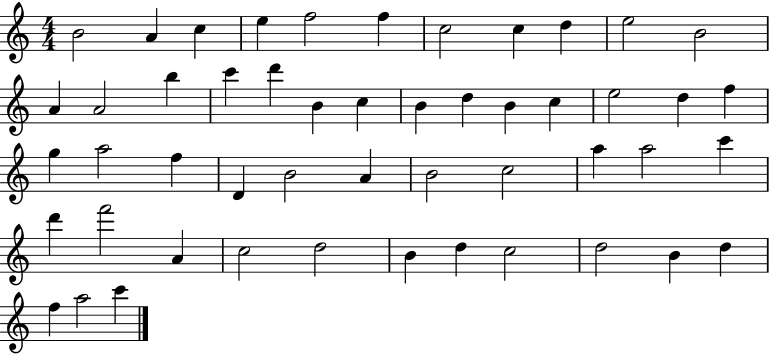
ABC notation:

X:1
T:
M:4/4
L:1/8
K:C
B4 A2 c2 | e2 f4 f2 | c4 c2 d2 | e4 B4 |
A2 A4 b2 | c'2 d'2 B2 c2 | B2 d2 B2 c2 | e4 d2 f2 |
g2 a4 f2 | D2 B4 A2 | B4 c4 | a2 a4 c'2 |
d'2 f'4 A2 | c4 d4 | B2 d2 c4 | d4 B2 d2 |
f2 a4 c'2 |]